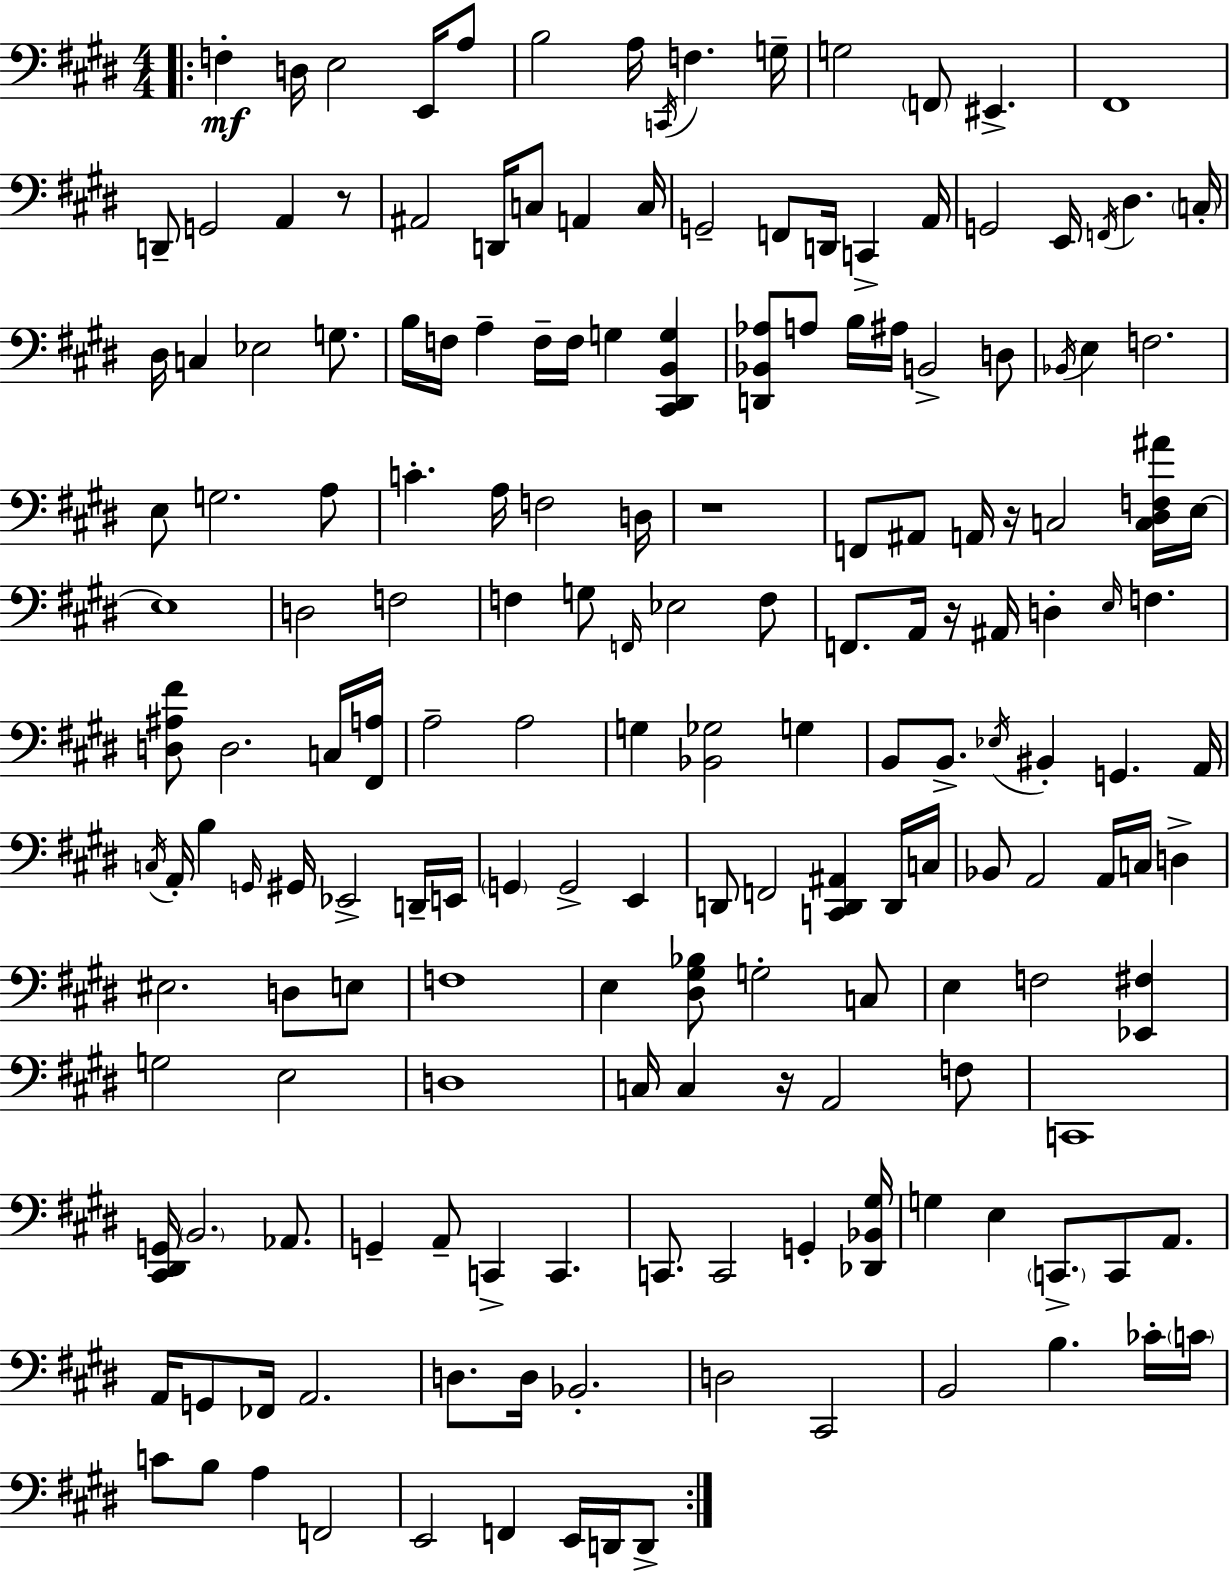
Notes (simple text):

F3/q D3/s E3/h E2/s A3/e B3/h A3/s {C2/s} F3/q. G3/s G3/h F2/e E#2/q. F#2/w D2/e G2/h A2/q R/e A#2/h D2/s C3/e A2/q C3/s G2/h F2/e D2/s C2/q A2/s G2/h E2/s {F2/s} D#3/q. C3/s D#3/s C3/q Eb3/h G3/e. B3/s F3/s A3/q F3/s F3/s G3/q [C#2,D#2,B2,G3]/q [D2,Bb2,Ab3]/e A3/e B3/s A#3/s B2/h D3/e {Bb2/s} E3/q F3/h. E3/e G3/h. A3/e C4/q. A3/s F3/h D3/s R/w F2/e A#2/e A2/s R/s C3/h [C3,D#3,F3,A#4]/s E3/s E3/w D3/h F3/h F3/q G3/e {F2/s} Eb3/h F3/e F2/e. A2/s R/s A#2/s D3/q {E3/s} F3/q. [D3,A#3,F#4]/e D3/h. C3/s [F#2,A3]/s A3/h A3/h G3/q [Bb2,Gb3]/h G3/q B2/e B2/e. {Eb3/s} B#2/q G2/q. A2/s {C3/s} A2/s B3/q {G2/s} G#2/s Eb2/h D2/s E2/s G2/q G2/h E2/q D2/e F2/h [C2,D2,A#2]/q D2/s C3/s Bb2/e A2/h A2/s C3/s D3/q E#3/h. D3/e E3/e F3/w E3/q [D#3,G#3,Bb3]/e G3/h C3/e E3/q F3/h [Eb2,F#3]/q G3/h E3/h D3/w C3/s C3/q R/s A2/h F3/e C2/w [C#2,D#2,G2]/s B2/h. Ab2/e. G2/q A2/e C2/q C2/q. C2/e. C2/h G2/q [Db2,Bb2,G#3]/s G3/q E3/q C2/e. C2/e A2/e. A2/s G2/e Fb2/s A2/h. D3/e. D3/s Bb2/h. D3/h C#2/h B2/h B3/q. Cb4/s C4/s C4/e B3/e A3/q F2/h E2/h F2/q E2/s D2/s D2/e